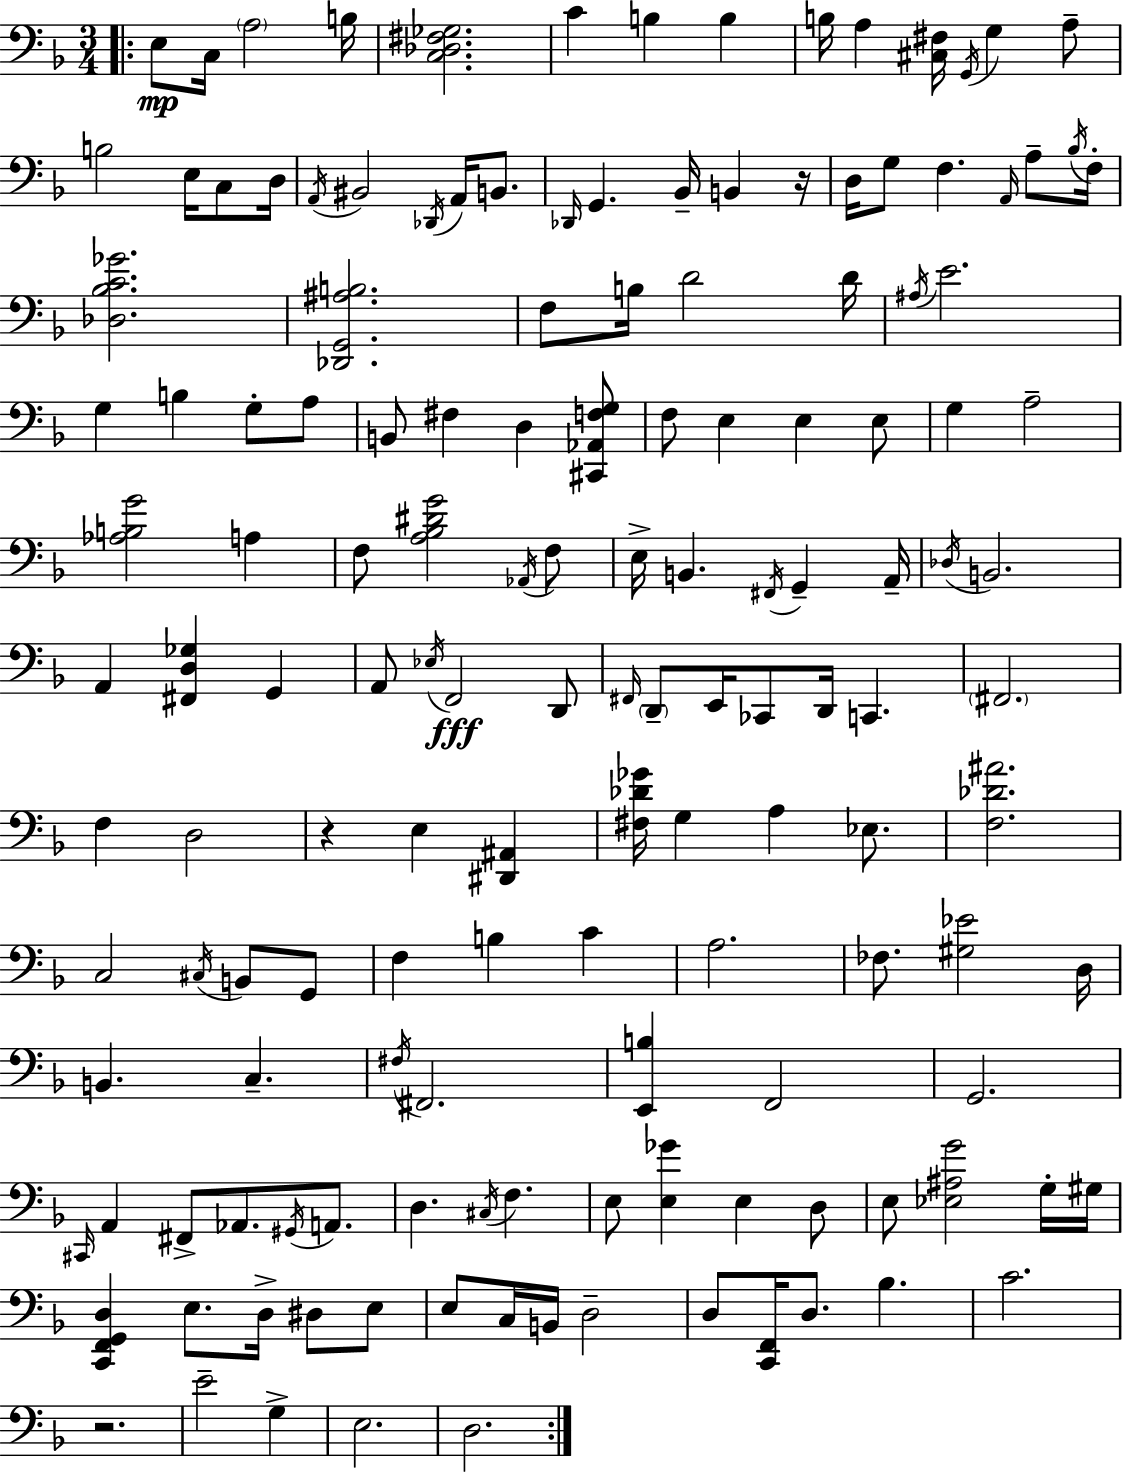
E3/e C3/s A3/h B3/s [C3,Db3,F#3,Gb3]/h. C4/q B3/q B3/q B3/s A3/q [C#3,F#3]/s {G2/s} G3/q A3/e B3/h E3/s C3/e D3/s {A2/s} B#2/h {Db2/s} A2/s B2/e. {Db2/s} G2/q. Bb2/s B2/q R/s D3/s G3/e F3/q. {A2/s} A3/e {Bb3/s} F3/s [Db3,Bb3,C4,Gb4]/h. [Db2,G2,A#3,B3]/h. F3/e B3/s D4/h D4/s {A#3/s} E4/h. G3/q B3/q G3/e A3/e B2/e F#3/q D3/q [C#2,Ab2,F3,G3]/e F3/e E3/q E3/q E3/e G3/q A3/h [Ab3,B3,G4]/h A3/q F3/e [A3,Bb3,D#4,G4]/h {Ab2/s} F3/e E3/s B2/q. {F#2/s} G2/q A2/s {Db3/s} B2/h. A2/q [F#2,D3,Gb3]/q G2/q A2/e {Eb3/s} F2/h D2/e {F#2/s} D2/e E2/s Cb2/e D2/s C2/q. F#2/h. F3/q D3/h R/q E3/q [D#2,A#2]/q [F#3,Db4,Gb4]/s G3/q A3/q Eb3/e. [F3,Db4,A#4]/h. C3/h {C#3/s} B2/e G2/e F3/q B3/q C4/q A3/h. Fb3/e. [G#3,Eb4]/h D3/s B2/q. C3/q. {F#3/s} F#2/h. [E2,B3]/q F2/h G2/h. {C#2/s} A2/q F#2/e Ab2/e. {G#2/s} A2/e. D3/q. {C#3/s} F3/q. E3/e [E3,Gb4]/q E3/q D3/e E3/e [Eb3,A#3,G4]/h G3/s G#3/s [C2,F2,G2,D3]/q E3/e. D3/s D#3/e E3/e E3/e C3/s B2/s D3/h D3/e [C2,F2]/s D3/e. Bb3/q. C4/h. R/h. E4/h G3/q E3/h. D3/h.